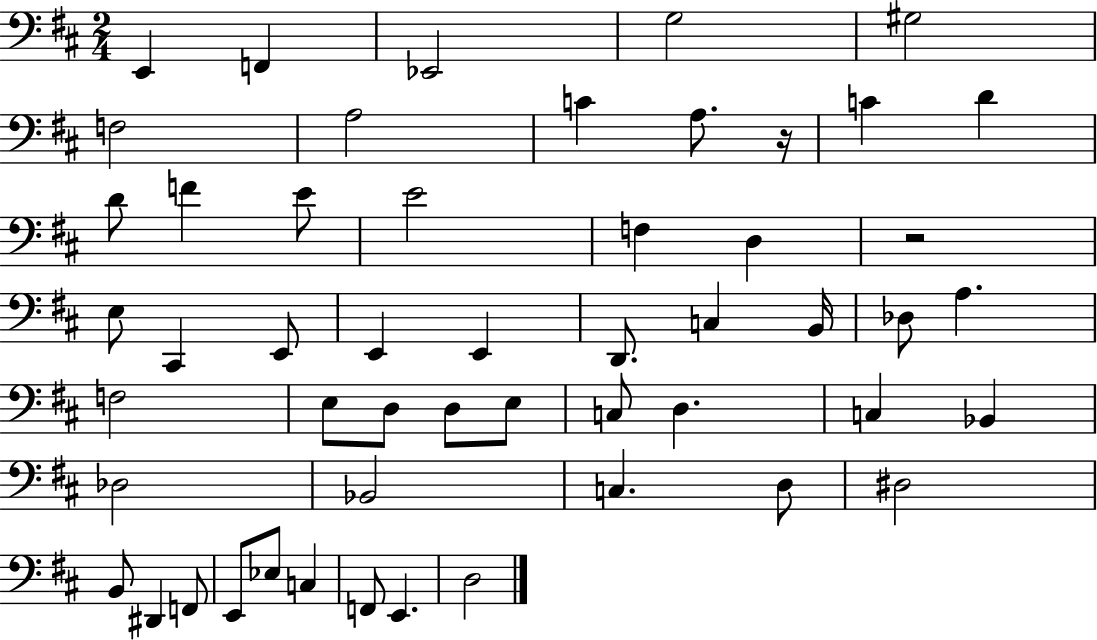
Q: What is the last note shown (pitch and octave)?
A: D3